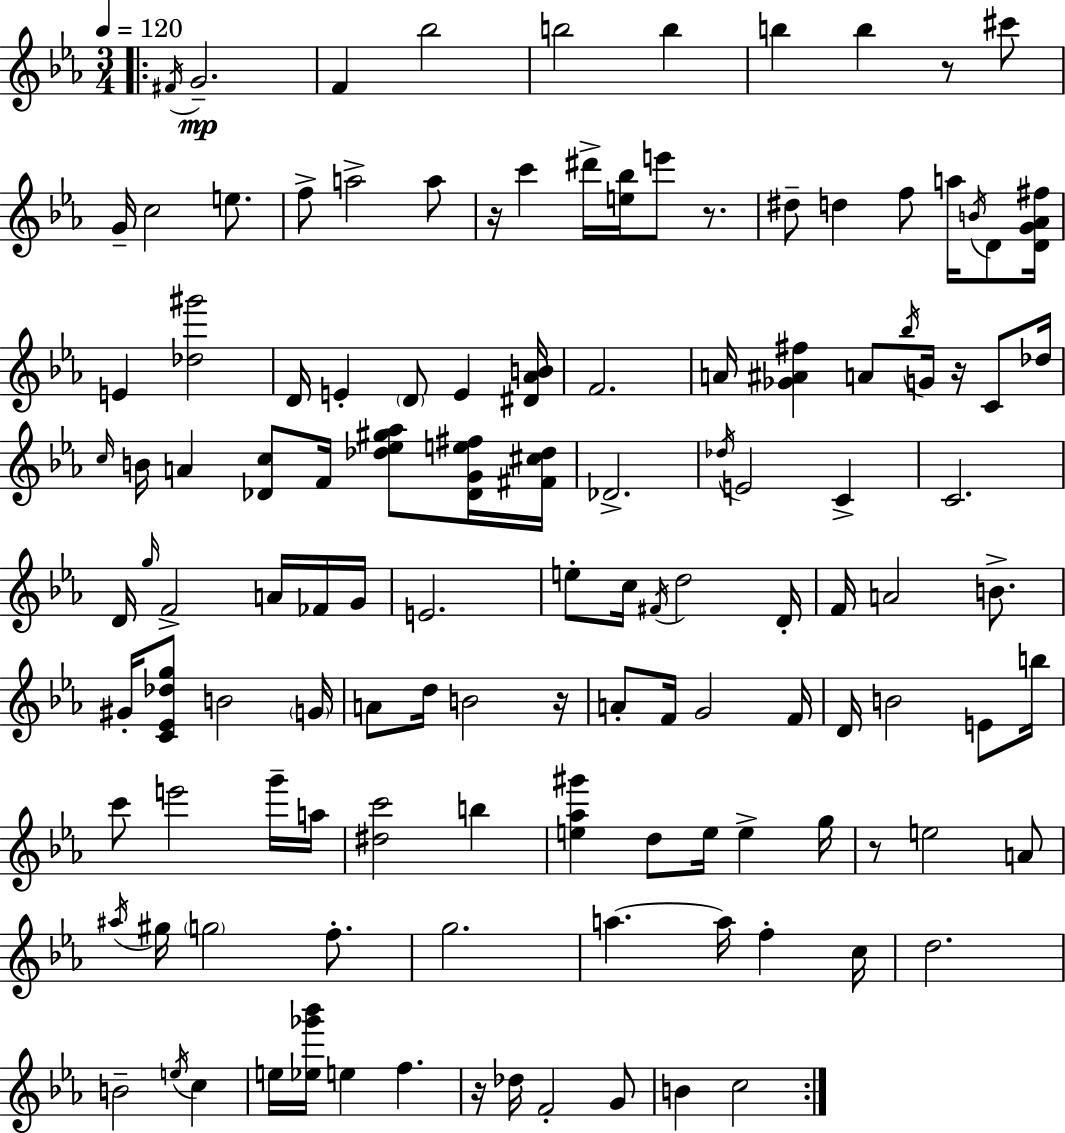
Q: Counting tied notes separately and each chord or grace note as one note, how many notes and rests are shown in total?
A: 126